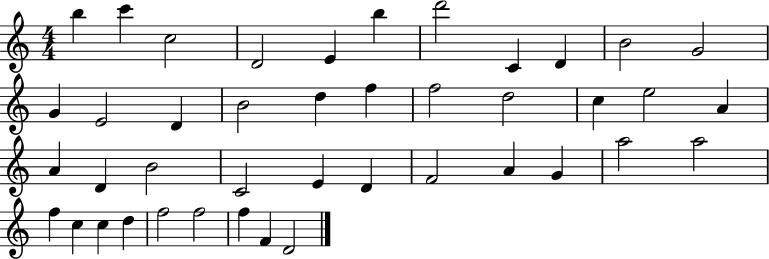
B5/q C6/q C5/h D4/h E4/q B5/q D6/h C4/q D4/q B4/h G4/h G4/q E4/h D4/q B4/h D5/q F5/q F5/h D5/h C5/q E5/h A4/q A4/q D4/q B4/h C4/h E4/q D4/q F4/h A4/q G4/q A5/h A5/h F5/q C5/q C5/q D5/q F5/h F5/h F5/q F4/q D4/h